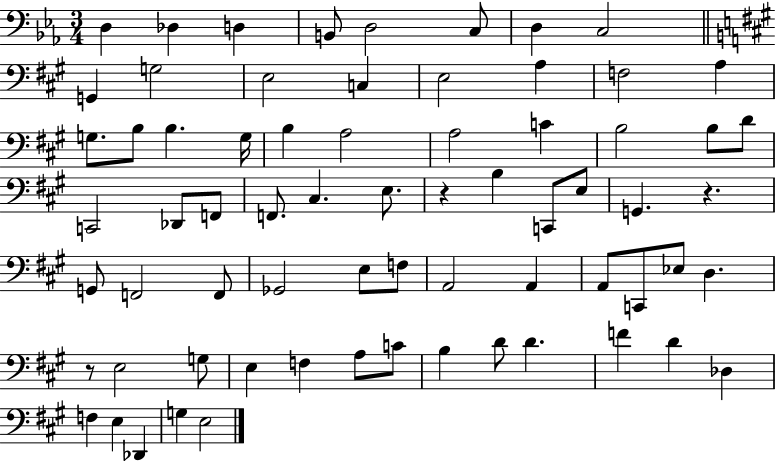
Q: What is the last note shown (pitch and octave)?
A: E3